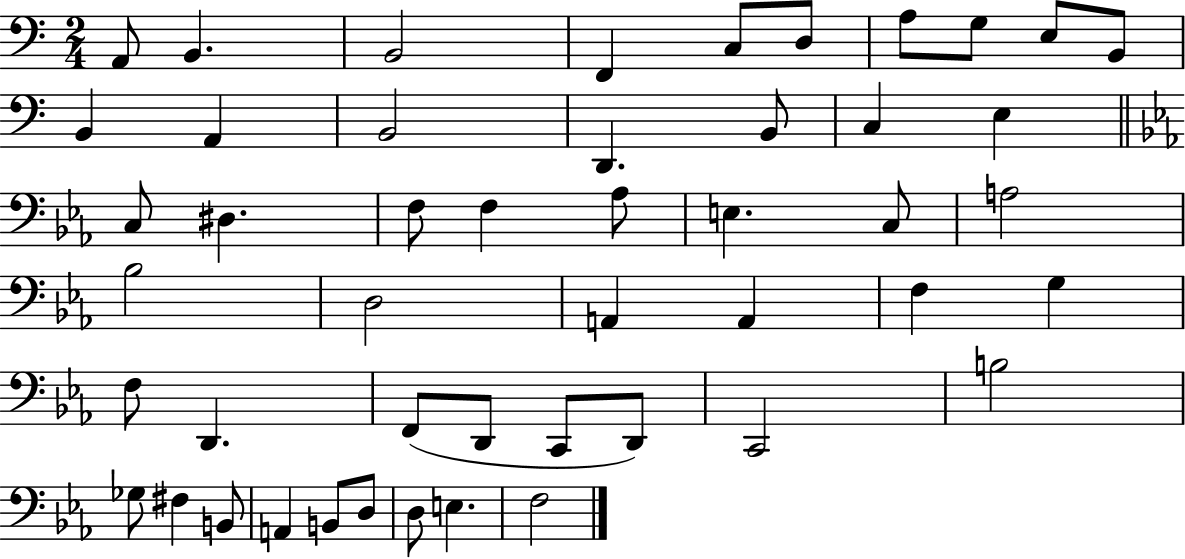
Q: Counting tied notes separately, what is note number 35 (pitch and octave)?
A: D2